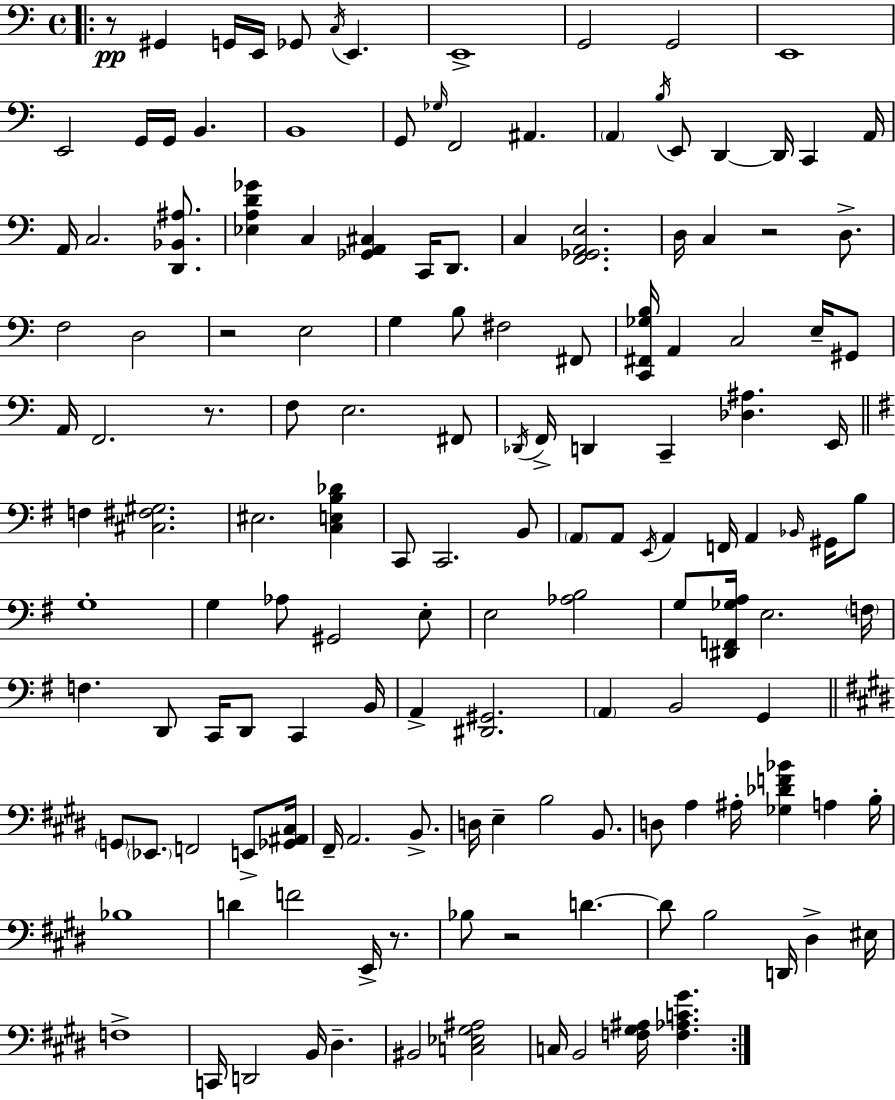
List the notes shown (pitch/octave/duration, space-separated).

R/e G#2/q G2/s E2/s Gb2/e {C3/s} E2/q. E2/w G2/h G2/h E2/w E2/h G2/s G2/s B2/q. B2/w G2/e {Gb3/s} F2/h A#2/q. A2/q {B3/s} E2/e D2/q D2/s C2/q A2/s A2/s C3/h. [D2,Bb2,A#3]/e. [Eb3,A3,D4,Gb4]/q C3/q [Gb2,A2,C#3]/q C2/s D2/e. C3/q [F2,Gb2,A2,E3]/h. D3/s C3/q R/h D3/e. F3/h D3/h R/h E3/h G3/q B3/e F#3/h F#2/e [C2,F#2,Gb3,B3]/s A2/q C3/h E3/s G#2/e A2/s F2/h. R/e. F3/e E3/h. F#2/e {Db2/s} F2/s D2/q C2/q [Db3,A#3]/q. E2/s F3/q [C#3,F#3,G#3]/h. E#3/h. [C3,E3,B3,Db4]/q C2/e C2/h. B2/e A2/e A2/e {E2/s} A2/q F2/s A2/q {Bb2/s} G#2/s B3/e G3/w G3/q Ab3/e G#2/h E3/e E3/h [Ab3,B3]/h G3/e [D#2,F2,Gb3,A3]/s E3/h. F3/s F3/q. D2/e C2/s D2/e C2/q B2/s A2/q [D#2,G#2]/h. A2/q B2/h G2/q G2/e Eb2/e. F2/h E2/e [Gb2,A#2,C#3]/s F#2/s A2/h. B2/e. D3/s E3/q B3/h B2/e. D3/e A3/q A#3/s [Gb3,Db4,F4,Bb4]/q A3/q B3/s Bb3/w D4/q F4/h E2/s R/e. Bb3/e R/h D4/q. D4/e B3/h D2/s D#3/q E#3/s F3/w C2/s D2/h B2/s D#3/q. B#2/h [C3,Eb3,G#3,A#3]/h C3/s B2/h [F3,G#3,A#3]/s [F3,Ab3,C4,G#4]/q.